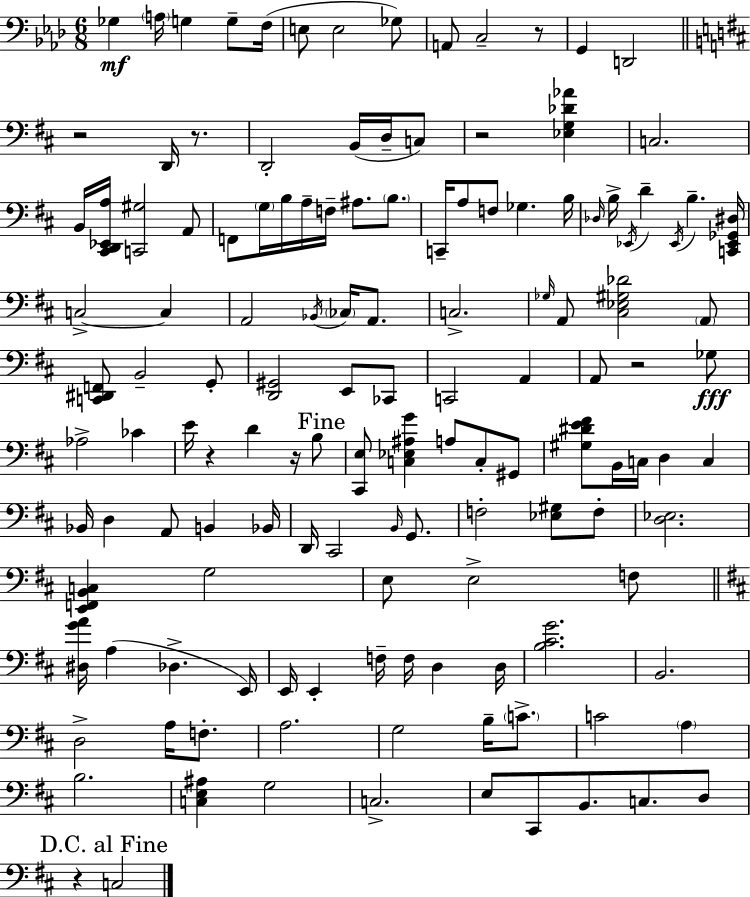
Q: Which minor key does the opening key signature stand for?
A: F minor